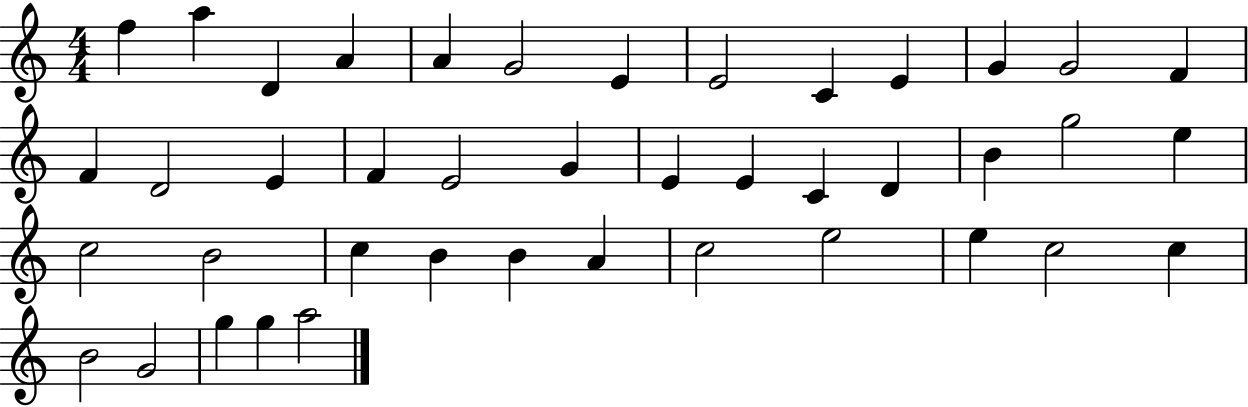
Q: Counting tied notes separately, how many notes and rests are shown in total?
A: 42